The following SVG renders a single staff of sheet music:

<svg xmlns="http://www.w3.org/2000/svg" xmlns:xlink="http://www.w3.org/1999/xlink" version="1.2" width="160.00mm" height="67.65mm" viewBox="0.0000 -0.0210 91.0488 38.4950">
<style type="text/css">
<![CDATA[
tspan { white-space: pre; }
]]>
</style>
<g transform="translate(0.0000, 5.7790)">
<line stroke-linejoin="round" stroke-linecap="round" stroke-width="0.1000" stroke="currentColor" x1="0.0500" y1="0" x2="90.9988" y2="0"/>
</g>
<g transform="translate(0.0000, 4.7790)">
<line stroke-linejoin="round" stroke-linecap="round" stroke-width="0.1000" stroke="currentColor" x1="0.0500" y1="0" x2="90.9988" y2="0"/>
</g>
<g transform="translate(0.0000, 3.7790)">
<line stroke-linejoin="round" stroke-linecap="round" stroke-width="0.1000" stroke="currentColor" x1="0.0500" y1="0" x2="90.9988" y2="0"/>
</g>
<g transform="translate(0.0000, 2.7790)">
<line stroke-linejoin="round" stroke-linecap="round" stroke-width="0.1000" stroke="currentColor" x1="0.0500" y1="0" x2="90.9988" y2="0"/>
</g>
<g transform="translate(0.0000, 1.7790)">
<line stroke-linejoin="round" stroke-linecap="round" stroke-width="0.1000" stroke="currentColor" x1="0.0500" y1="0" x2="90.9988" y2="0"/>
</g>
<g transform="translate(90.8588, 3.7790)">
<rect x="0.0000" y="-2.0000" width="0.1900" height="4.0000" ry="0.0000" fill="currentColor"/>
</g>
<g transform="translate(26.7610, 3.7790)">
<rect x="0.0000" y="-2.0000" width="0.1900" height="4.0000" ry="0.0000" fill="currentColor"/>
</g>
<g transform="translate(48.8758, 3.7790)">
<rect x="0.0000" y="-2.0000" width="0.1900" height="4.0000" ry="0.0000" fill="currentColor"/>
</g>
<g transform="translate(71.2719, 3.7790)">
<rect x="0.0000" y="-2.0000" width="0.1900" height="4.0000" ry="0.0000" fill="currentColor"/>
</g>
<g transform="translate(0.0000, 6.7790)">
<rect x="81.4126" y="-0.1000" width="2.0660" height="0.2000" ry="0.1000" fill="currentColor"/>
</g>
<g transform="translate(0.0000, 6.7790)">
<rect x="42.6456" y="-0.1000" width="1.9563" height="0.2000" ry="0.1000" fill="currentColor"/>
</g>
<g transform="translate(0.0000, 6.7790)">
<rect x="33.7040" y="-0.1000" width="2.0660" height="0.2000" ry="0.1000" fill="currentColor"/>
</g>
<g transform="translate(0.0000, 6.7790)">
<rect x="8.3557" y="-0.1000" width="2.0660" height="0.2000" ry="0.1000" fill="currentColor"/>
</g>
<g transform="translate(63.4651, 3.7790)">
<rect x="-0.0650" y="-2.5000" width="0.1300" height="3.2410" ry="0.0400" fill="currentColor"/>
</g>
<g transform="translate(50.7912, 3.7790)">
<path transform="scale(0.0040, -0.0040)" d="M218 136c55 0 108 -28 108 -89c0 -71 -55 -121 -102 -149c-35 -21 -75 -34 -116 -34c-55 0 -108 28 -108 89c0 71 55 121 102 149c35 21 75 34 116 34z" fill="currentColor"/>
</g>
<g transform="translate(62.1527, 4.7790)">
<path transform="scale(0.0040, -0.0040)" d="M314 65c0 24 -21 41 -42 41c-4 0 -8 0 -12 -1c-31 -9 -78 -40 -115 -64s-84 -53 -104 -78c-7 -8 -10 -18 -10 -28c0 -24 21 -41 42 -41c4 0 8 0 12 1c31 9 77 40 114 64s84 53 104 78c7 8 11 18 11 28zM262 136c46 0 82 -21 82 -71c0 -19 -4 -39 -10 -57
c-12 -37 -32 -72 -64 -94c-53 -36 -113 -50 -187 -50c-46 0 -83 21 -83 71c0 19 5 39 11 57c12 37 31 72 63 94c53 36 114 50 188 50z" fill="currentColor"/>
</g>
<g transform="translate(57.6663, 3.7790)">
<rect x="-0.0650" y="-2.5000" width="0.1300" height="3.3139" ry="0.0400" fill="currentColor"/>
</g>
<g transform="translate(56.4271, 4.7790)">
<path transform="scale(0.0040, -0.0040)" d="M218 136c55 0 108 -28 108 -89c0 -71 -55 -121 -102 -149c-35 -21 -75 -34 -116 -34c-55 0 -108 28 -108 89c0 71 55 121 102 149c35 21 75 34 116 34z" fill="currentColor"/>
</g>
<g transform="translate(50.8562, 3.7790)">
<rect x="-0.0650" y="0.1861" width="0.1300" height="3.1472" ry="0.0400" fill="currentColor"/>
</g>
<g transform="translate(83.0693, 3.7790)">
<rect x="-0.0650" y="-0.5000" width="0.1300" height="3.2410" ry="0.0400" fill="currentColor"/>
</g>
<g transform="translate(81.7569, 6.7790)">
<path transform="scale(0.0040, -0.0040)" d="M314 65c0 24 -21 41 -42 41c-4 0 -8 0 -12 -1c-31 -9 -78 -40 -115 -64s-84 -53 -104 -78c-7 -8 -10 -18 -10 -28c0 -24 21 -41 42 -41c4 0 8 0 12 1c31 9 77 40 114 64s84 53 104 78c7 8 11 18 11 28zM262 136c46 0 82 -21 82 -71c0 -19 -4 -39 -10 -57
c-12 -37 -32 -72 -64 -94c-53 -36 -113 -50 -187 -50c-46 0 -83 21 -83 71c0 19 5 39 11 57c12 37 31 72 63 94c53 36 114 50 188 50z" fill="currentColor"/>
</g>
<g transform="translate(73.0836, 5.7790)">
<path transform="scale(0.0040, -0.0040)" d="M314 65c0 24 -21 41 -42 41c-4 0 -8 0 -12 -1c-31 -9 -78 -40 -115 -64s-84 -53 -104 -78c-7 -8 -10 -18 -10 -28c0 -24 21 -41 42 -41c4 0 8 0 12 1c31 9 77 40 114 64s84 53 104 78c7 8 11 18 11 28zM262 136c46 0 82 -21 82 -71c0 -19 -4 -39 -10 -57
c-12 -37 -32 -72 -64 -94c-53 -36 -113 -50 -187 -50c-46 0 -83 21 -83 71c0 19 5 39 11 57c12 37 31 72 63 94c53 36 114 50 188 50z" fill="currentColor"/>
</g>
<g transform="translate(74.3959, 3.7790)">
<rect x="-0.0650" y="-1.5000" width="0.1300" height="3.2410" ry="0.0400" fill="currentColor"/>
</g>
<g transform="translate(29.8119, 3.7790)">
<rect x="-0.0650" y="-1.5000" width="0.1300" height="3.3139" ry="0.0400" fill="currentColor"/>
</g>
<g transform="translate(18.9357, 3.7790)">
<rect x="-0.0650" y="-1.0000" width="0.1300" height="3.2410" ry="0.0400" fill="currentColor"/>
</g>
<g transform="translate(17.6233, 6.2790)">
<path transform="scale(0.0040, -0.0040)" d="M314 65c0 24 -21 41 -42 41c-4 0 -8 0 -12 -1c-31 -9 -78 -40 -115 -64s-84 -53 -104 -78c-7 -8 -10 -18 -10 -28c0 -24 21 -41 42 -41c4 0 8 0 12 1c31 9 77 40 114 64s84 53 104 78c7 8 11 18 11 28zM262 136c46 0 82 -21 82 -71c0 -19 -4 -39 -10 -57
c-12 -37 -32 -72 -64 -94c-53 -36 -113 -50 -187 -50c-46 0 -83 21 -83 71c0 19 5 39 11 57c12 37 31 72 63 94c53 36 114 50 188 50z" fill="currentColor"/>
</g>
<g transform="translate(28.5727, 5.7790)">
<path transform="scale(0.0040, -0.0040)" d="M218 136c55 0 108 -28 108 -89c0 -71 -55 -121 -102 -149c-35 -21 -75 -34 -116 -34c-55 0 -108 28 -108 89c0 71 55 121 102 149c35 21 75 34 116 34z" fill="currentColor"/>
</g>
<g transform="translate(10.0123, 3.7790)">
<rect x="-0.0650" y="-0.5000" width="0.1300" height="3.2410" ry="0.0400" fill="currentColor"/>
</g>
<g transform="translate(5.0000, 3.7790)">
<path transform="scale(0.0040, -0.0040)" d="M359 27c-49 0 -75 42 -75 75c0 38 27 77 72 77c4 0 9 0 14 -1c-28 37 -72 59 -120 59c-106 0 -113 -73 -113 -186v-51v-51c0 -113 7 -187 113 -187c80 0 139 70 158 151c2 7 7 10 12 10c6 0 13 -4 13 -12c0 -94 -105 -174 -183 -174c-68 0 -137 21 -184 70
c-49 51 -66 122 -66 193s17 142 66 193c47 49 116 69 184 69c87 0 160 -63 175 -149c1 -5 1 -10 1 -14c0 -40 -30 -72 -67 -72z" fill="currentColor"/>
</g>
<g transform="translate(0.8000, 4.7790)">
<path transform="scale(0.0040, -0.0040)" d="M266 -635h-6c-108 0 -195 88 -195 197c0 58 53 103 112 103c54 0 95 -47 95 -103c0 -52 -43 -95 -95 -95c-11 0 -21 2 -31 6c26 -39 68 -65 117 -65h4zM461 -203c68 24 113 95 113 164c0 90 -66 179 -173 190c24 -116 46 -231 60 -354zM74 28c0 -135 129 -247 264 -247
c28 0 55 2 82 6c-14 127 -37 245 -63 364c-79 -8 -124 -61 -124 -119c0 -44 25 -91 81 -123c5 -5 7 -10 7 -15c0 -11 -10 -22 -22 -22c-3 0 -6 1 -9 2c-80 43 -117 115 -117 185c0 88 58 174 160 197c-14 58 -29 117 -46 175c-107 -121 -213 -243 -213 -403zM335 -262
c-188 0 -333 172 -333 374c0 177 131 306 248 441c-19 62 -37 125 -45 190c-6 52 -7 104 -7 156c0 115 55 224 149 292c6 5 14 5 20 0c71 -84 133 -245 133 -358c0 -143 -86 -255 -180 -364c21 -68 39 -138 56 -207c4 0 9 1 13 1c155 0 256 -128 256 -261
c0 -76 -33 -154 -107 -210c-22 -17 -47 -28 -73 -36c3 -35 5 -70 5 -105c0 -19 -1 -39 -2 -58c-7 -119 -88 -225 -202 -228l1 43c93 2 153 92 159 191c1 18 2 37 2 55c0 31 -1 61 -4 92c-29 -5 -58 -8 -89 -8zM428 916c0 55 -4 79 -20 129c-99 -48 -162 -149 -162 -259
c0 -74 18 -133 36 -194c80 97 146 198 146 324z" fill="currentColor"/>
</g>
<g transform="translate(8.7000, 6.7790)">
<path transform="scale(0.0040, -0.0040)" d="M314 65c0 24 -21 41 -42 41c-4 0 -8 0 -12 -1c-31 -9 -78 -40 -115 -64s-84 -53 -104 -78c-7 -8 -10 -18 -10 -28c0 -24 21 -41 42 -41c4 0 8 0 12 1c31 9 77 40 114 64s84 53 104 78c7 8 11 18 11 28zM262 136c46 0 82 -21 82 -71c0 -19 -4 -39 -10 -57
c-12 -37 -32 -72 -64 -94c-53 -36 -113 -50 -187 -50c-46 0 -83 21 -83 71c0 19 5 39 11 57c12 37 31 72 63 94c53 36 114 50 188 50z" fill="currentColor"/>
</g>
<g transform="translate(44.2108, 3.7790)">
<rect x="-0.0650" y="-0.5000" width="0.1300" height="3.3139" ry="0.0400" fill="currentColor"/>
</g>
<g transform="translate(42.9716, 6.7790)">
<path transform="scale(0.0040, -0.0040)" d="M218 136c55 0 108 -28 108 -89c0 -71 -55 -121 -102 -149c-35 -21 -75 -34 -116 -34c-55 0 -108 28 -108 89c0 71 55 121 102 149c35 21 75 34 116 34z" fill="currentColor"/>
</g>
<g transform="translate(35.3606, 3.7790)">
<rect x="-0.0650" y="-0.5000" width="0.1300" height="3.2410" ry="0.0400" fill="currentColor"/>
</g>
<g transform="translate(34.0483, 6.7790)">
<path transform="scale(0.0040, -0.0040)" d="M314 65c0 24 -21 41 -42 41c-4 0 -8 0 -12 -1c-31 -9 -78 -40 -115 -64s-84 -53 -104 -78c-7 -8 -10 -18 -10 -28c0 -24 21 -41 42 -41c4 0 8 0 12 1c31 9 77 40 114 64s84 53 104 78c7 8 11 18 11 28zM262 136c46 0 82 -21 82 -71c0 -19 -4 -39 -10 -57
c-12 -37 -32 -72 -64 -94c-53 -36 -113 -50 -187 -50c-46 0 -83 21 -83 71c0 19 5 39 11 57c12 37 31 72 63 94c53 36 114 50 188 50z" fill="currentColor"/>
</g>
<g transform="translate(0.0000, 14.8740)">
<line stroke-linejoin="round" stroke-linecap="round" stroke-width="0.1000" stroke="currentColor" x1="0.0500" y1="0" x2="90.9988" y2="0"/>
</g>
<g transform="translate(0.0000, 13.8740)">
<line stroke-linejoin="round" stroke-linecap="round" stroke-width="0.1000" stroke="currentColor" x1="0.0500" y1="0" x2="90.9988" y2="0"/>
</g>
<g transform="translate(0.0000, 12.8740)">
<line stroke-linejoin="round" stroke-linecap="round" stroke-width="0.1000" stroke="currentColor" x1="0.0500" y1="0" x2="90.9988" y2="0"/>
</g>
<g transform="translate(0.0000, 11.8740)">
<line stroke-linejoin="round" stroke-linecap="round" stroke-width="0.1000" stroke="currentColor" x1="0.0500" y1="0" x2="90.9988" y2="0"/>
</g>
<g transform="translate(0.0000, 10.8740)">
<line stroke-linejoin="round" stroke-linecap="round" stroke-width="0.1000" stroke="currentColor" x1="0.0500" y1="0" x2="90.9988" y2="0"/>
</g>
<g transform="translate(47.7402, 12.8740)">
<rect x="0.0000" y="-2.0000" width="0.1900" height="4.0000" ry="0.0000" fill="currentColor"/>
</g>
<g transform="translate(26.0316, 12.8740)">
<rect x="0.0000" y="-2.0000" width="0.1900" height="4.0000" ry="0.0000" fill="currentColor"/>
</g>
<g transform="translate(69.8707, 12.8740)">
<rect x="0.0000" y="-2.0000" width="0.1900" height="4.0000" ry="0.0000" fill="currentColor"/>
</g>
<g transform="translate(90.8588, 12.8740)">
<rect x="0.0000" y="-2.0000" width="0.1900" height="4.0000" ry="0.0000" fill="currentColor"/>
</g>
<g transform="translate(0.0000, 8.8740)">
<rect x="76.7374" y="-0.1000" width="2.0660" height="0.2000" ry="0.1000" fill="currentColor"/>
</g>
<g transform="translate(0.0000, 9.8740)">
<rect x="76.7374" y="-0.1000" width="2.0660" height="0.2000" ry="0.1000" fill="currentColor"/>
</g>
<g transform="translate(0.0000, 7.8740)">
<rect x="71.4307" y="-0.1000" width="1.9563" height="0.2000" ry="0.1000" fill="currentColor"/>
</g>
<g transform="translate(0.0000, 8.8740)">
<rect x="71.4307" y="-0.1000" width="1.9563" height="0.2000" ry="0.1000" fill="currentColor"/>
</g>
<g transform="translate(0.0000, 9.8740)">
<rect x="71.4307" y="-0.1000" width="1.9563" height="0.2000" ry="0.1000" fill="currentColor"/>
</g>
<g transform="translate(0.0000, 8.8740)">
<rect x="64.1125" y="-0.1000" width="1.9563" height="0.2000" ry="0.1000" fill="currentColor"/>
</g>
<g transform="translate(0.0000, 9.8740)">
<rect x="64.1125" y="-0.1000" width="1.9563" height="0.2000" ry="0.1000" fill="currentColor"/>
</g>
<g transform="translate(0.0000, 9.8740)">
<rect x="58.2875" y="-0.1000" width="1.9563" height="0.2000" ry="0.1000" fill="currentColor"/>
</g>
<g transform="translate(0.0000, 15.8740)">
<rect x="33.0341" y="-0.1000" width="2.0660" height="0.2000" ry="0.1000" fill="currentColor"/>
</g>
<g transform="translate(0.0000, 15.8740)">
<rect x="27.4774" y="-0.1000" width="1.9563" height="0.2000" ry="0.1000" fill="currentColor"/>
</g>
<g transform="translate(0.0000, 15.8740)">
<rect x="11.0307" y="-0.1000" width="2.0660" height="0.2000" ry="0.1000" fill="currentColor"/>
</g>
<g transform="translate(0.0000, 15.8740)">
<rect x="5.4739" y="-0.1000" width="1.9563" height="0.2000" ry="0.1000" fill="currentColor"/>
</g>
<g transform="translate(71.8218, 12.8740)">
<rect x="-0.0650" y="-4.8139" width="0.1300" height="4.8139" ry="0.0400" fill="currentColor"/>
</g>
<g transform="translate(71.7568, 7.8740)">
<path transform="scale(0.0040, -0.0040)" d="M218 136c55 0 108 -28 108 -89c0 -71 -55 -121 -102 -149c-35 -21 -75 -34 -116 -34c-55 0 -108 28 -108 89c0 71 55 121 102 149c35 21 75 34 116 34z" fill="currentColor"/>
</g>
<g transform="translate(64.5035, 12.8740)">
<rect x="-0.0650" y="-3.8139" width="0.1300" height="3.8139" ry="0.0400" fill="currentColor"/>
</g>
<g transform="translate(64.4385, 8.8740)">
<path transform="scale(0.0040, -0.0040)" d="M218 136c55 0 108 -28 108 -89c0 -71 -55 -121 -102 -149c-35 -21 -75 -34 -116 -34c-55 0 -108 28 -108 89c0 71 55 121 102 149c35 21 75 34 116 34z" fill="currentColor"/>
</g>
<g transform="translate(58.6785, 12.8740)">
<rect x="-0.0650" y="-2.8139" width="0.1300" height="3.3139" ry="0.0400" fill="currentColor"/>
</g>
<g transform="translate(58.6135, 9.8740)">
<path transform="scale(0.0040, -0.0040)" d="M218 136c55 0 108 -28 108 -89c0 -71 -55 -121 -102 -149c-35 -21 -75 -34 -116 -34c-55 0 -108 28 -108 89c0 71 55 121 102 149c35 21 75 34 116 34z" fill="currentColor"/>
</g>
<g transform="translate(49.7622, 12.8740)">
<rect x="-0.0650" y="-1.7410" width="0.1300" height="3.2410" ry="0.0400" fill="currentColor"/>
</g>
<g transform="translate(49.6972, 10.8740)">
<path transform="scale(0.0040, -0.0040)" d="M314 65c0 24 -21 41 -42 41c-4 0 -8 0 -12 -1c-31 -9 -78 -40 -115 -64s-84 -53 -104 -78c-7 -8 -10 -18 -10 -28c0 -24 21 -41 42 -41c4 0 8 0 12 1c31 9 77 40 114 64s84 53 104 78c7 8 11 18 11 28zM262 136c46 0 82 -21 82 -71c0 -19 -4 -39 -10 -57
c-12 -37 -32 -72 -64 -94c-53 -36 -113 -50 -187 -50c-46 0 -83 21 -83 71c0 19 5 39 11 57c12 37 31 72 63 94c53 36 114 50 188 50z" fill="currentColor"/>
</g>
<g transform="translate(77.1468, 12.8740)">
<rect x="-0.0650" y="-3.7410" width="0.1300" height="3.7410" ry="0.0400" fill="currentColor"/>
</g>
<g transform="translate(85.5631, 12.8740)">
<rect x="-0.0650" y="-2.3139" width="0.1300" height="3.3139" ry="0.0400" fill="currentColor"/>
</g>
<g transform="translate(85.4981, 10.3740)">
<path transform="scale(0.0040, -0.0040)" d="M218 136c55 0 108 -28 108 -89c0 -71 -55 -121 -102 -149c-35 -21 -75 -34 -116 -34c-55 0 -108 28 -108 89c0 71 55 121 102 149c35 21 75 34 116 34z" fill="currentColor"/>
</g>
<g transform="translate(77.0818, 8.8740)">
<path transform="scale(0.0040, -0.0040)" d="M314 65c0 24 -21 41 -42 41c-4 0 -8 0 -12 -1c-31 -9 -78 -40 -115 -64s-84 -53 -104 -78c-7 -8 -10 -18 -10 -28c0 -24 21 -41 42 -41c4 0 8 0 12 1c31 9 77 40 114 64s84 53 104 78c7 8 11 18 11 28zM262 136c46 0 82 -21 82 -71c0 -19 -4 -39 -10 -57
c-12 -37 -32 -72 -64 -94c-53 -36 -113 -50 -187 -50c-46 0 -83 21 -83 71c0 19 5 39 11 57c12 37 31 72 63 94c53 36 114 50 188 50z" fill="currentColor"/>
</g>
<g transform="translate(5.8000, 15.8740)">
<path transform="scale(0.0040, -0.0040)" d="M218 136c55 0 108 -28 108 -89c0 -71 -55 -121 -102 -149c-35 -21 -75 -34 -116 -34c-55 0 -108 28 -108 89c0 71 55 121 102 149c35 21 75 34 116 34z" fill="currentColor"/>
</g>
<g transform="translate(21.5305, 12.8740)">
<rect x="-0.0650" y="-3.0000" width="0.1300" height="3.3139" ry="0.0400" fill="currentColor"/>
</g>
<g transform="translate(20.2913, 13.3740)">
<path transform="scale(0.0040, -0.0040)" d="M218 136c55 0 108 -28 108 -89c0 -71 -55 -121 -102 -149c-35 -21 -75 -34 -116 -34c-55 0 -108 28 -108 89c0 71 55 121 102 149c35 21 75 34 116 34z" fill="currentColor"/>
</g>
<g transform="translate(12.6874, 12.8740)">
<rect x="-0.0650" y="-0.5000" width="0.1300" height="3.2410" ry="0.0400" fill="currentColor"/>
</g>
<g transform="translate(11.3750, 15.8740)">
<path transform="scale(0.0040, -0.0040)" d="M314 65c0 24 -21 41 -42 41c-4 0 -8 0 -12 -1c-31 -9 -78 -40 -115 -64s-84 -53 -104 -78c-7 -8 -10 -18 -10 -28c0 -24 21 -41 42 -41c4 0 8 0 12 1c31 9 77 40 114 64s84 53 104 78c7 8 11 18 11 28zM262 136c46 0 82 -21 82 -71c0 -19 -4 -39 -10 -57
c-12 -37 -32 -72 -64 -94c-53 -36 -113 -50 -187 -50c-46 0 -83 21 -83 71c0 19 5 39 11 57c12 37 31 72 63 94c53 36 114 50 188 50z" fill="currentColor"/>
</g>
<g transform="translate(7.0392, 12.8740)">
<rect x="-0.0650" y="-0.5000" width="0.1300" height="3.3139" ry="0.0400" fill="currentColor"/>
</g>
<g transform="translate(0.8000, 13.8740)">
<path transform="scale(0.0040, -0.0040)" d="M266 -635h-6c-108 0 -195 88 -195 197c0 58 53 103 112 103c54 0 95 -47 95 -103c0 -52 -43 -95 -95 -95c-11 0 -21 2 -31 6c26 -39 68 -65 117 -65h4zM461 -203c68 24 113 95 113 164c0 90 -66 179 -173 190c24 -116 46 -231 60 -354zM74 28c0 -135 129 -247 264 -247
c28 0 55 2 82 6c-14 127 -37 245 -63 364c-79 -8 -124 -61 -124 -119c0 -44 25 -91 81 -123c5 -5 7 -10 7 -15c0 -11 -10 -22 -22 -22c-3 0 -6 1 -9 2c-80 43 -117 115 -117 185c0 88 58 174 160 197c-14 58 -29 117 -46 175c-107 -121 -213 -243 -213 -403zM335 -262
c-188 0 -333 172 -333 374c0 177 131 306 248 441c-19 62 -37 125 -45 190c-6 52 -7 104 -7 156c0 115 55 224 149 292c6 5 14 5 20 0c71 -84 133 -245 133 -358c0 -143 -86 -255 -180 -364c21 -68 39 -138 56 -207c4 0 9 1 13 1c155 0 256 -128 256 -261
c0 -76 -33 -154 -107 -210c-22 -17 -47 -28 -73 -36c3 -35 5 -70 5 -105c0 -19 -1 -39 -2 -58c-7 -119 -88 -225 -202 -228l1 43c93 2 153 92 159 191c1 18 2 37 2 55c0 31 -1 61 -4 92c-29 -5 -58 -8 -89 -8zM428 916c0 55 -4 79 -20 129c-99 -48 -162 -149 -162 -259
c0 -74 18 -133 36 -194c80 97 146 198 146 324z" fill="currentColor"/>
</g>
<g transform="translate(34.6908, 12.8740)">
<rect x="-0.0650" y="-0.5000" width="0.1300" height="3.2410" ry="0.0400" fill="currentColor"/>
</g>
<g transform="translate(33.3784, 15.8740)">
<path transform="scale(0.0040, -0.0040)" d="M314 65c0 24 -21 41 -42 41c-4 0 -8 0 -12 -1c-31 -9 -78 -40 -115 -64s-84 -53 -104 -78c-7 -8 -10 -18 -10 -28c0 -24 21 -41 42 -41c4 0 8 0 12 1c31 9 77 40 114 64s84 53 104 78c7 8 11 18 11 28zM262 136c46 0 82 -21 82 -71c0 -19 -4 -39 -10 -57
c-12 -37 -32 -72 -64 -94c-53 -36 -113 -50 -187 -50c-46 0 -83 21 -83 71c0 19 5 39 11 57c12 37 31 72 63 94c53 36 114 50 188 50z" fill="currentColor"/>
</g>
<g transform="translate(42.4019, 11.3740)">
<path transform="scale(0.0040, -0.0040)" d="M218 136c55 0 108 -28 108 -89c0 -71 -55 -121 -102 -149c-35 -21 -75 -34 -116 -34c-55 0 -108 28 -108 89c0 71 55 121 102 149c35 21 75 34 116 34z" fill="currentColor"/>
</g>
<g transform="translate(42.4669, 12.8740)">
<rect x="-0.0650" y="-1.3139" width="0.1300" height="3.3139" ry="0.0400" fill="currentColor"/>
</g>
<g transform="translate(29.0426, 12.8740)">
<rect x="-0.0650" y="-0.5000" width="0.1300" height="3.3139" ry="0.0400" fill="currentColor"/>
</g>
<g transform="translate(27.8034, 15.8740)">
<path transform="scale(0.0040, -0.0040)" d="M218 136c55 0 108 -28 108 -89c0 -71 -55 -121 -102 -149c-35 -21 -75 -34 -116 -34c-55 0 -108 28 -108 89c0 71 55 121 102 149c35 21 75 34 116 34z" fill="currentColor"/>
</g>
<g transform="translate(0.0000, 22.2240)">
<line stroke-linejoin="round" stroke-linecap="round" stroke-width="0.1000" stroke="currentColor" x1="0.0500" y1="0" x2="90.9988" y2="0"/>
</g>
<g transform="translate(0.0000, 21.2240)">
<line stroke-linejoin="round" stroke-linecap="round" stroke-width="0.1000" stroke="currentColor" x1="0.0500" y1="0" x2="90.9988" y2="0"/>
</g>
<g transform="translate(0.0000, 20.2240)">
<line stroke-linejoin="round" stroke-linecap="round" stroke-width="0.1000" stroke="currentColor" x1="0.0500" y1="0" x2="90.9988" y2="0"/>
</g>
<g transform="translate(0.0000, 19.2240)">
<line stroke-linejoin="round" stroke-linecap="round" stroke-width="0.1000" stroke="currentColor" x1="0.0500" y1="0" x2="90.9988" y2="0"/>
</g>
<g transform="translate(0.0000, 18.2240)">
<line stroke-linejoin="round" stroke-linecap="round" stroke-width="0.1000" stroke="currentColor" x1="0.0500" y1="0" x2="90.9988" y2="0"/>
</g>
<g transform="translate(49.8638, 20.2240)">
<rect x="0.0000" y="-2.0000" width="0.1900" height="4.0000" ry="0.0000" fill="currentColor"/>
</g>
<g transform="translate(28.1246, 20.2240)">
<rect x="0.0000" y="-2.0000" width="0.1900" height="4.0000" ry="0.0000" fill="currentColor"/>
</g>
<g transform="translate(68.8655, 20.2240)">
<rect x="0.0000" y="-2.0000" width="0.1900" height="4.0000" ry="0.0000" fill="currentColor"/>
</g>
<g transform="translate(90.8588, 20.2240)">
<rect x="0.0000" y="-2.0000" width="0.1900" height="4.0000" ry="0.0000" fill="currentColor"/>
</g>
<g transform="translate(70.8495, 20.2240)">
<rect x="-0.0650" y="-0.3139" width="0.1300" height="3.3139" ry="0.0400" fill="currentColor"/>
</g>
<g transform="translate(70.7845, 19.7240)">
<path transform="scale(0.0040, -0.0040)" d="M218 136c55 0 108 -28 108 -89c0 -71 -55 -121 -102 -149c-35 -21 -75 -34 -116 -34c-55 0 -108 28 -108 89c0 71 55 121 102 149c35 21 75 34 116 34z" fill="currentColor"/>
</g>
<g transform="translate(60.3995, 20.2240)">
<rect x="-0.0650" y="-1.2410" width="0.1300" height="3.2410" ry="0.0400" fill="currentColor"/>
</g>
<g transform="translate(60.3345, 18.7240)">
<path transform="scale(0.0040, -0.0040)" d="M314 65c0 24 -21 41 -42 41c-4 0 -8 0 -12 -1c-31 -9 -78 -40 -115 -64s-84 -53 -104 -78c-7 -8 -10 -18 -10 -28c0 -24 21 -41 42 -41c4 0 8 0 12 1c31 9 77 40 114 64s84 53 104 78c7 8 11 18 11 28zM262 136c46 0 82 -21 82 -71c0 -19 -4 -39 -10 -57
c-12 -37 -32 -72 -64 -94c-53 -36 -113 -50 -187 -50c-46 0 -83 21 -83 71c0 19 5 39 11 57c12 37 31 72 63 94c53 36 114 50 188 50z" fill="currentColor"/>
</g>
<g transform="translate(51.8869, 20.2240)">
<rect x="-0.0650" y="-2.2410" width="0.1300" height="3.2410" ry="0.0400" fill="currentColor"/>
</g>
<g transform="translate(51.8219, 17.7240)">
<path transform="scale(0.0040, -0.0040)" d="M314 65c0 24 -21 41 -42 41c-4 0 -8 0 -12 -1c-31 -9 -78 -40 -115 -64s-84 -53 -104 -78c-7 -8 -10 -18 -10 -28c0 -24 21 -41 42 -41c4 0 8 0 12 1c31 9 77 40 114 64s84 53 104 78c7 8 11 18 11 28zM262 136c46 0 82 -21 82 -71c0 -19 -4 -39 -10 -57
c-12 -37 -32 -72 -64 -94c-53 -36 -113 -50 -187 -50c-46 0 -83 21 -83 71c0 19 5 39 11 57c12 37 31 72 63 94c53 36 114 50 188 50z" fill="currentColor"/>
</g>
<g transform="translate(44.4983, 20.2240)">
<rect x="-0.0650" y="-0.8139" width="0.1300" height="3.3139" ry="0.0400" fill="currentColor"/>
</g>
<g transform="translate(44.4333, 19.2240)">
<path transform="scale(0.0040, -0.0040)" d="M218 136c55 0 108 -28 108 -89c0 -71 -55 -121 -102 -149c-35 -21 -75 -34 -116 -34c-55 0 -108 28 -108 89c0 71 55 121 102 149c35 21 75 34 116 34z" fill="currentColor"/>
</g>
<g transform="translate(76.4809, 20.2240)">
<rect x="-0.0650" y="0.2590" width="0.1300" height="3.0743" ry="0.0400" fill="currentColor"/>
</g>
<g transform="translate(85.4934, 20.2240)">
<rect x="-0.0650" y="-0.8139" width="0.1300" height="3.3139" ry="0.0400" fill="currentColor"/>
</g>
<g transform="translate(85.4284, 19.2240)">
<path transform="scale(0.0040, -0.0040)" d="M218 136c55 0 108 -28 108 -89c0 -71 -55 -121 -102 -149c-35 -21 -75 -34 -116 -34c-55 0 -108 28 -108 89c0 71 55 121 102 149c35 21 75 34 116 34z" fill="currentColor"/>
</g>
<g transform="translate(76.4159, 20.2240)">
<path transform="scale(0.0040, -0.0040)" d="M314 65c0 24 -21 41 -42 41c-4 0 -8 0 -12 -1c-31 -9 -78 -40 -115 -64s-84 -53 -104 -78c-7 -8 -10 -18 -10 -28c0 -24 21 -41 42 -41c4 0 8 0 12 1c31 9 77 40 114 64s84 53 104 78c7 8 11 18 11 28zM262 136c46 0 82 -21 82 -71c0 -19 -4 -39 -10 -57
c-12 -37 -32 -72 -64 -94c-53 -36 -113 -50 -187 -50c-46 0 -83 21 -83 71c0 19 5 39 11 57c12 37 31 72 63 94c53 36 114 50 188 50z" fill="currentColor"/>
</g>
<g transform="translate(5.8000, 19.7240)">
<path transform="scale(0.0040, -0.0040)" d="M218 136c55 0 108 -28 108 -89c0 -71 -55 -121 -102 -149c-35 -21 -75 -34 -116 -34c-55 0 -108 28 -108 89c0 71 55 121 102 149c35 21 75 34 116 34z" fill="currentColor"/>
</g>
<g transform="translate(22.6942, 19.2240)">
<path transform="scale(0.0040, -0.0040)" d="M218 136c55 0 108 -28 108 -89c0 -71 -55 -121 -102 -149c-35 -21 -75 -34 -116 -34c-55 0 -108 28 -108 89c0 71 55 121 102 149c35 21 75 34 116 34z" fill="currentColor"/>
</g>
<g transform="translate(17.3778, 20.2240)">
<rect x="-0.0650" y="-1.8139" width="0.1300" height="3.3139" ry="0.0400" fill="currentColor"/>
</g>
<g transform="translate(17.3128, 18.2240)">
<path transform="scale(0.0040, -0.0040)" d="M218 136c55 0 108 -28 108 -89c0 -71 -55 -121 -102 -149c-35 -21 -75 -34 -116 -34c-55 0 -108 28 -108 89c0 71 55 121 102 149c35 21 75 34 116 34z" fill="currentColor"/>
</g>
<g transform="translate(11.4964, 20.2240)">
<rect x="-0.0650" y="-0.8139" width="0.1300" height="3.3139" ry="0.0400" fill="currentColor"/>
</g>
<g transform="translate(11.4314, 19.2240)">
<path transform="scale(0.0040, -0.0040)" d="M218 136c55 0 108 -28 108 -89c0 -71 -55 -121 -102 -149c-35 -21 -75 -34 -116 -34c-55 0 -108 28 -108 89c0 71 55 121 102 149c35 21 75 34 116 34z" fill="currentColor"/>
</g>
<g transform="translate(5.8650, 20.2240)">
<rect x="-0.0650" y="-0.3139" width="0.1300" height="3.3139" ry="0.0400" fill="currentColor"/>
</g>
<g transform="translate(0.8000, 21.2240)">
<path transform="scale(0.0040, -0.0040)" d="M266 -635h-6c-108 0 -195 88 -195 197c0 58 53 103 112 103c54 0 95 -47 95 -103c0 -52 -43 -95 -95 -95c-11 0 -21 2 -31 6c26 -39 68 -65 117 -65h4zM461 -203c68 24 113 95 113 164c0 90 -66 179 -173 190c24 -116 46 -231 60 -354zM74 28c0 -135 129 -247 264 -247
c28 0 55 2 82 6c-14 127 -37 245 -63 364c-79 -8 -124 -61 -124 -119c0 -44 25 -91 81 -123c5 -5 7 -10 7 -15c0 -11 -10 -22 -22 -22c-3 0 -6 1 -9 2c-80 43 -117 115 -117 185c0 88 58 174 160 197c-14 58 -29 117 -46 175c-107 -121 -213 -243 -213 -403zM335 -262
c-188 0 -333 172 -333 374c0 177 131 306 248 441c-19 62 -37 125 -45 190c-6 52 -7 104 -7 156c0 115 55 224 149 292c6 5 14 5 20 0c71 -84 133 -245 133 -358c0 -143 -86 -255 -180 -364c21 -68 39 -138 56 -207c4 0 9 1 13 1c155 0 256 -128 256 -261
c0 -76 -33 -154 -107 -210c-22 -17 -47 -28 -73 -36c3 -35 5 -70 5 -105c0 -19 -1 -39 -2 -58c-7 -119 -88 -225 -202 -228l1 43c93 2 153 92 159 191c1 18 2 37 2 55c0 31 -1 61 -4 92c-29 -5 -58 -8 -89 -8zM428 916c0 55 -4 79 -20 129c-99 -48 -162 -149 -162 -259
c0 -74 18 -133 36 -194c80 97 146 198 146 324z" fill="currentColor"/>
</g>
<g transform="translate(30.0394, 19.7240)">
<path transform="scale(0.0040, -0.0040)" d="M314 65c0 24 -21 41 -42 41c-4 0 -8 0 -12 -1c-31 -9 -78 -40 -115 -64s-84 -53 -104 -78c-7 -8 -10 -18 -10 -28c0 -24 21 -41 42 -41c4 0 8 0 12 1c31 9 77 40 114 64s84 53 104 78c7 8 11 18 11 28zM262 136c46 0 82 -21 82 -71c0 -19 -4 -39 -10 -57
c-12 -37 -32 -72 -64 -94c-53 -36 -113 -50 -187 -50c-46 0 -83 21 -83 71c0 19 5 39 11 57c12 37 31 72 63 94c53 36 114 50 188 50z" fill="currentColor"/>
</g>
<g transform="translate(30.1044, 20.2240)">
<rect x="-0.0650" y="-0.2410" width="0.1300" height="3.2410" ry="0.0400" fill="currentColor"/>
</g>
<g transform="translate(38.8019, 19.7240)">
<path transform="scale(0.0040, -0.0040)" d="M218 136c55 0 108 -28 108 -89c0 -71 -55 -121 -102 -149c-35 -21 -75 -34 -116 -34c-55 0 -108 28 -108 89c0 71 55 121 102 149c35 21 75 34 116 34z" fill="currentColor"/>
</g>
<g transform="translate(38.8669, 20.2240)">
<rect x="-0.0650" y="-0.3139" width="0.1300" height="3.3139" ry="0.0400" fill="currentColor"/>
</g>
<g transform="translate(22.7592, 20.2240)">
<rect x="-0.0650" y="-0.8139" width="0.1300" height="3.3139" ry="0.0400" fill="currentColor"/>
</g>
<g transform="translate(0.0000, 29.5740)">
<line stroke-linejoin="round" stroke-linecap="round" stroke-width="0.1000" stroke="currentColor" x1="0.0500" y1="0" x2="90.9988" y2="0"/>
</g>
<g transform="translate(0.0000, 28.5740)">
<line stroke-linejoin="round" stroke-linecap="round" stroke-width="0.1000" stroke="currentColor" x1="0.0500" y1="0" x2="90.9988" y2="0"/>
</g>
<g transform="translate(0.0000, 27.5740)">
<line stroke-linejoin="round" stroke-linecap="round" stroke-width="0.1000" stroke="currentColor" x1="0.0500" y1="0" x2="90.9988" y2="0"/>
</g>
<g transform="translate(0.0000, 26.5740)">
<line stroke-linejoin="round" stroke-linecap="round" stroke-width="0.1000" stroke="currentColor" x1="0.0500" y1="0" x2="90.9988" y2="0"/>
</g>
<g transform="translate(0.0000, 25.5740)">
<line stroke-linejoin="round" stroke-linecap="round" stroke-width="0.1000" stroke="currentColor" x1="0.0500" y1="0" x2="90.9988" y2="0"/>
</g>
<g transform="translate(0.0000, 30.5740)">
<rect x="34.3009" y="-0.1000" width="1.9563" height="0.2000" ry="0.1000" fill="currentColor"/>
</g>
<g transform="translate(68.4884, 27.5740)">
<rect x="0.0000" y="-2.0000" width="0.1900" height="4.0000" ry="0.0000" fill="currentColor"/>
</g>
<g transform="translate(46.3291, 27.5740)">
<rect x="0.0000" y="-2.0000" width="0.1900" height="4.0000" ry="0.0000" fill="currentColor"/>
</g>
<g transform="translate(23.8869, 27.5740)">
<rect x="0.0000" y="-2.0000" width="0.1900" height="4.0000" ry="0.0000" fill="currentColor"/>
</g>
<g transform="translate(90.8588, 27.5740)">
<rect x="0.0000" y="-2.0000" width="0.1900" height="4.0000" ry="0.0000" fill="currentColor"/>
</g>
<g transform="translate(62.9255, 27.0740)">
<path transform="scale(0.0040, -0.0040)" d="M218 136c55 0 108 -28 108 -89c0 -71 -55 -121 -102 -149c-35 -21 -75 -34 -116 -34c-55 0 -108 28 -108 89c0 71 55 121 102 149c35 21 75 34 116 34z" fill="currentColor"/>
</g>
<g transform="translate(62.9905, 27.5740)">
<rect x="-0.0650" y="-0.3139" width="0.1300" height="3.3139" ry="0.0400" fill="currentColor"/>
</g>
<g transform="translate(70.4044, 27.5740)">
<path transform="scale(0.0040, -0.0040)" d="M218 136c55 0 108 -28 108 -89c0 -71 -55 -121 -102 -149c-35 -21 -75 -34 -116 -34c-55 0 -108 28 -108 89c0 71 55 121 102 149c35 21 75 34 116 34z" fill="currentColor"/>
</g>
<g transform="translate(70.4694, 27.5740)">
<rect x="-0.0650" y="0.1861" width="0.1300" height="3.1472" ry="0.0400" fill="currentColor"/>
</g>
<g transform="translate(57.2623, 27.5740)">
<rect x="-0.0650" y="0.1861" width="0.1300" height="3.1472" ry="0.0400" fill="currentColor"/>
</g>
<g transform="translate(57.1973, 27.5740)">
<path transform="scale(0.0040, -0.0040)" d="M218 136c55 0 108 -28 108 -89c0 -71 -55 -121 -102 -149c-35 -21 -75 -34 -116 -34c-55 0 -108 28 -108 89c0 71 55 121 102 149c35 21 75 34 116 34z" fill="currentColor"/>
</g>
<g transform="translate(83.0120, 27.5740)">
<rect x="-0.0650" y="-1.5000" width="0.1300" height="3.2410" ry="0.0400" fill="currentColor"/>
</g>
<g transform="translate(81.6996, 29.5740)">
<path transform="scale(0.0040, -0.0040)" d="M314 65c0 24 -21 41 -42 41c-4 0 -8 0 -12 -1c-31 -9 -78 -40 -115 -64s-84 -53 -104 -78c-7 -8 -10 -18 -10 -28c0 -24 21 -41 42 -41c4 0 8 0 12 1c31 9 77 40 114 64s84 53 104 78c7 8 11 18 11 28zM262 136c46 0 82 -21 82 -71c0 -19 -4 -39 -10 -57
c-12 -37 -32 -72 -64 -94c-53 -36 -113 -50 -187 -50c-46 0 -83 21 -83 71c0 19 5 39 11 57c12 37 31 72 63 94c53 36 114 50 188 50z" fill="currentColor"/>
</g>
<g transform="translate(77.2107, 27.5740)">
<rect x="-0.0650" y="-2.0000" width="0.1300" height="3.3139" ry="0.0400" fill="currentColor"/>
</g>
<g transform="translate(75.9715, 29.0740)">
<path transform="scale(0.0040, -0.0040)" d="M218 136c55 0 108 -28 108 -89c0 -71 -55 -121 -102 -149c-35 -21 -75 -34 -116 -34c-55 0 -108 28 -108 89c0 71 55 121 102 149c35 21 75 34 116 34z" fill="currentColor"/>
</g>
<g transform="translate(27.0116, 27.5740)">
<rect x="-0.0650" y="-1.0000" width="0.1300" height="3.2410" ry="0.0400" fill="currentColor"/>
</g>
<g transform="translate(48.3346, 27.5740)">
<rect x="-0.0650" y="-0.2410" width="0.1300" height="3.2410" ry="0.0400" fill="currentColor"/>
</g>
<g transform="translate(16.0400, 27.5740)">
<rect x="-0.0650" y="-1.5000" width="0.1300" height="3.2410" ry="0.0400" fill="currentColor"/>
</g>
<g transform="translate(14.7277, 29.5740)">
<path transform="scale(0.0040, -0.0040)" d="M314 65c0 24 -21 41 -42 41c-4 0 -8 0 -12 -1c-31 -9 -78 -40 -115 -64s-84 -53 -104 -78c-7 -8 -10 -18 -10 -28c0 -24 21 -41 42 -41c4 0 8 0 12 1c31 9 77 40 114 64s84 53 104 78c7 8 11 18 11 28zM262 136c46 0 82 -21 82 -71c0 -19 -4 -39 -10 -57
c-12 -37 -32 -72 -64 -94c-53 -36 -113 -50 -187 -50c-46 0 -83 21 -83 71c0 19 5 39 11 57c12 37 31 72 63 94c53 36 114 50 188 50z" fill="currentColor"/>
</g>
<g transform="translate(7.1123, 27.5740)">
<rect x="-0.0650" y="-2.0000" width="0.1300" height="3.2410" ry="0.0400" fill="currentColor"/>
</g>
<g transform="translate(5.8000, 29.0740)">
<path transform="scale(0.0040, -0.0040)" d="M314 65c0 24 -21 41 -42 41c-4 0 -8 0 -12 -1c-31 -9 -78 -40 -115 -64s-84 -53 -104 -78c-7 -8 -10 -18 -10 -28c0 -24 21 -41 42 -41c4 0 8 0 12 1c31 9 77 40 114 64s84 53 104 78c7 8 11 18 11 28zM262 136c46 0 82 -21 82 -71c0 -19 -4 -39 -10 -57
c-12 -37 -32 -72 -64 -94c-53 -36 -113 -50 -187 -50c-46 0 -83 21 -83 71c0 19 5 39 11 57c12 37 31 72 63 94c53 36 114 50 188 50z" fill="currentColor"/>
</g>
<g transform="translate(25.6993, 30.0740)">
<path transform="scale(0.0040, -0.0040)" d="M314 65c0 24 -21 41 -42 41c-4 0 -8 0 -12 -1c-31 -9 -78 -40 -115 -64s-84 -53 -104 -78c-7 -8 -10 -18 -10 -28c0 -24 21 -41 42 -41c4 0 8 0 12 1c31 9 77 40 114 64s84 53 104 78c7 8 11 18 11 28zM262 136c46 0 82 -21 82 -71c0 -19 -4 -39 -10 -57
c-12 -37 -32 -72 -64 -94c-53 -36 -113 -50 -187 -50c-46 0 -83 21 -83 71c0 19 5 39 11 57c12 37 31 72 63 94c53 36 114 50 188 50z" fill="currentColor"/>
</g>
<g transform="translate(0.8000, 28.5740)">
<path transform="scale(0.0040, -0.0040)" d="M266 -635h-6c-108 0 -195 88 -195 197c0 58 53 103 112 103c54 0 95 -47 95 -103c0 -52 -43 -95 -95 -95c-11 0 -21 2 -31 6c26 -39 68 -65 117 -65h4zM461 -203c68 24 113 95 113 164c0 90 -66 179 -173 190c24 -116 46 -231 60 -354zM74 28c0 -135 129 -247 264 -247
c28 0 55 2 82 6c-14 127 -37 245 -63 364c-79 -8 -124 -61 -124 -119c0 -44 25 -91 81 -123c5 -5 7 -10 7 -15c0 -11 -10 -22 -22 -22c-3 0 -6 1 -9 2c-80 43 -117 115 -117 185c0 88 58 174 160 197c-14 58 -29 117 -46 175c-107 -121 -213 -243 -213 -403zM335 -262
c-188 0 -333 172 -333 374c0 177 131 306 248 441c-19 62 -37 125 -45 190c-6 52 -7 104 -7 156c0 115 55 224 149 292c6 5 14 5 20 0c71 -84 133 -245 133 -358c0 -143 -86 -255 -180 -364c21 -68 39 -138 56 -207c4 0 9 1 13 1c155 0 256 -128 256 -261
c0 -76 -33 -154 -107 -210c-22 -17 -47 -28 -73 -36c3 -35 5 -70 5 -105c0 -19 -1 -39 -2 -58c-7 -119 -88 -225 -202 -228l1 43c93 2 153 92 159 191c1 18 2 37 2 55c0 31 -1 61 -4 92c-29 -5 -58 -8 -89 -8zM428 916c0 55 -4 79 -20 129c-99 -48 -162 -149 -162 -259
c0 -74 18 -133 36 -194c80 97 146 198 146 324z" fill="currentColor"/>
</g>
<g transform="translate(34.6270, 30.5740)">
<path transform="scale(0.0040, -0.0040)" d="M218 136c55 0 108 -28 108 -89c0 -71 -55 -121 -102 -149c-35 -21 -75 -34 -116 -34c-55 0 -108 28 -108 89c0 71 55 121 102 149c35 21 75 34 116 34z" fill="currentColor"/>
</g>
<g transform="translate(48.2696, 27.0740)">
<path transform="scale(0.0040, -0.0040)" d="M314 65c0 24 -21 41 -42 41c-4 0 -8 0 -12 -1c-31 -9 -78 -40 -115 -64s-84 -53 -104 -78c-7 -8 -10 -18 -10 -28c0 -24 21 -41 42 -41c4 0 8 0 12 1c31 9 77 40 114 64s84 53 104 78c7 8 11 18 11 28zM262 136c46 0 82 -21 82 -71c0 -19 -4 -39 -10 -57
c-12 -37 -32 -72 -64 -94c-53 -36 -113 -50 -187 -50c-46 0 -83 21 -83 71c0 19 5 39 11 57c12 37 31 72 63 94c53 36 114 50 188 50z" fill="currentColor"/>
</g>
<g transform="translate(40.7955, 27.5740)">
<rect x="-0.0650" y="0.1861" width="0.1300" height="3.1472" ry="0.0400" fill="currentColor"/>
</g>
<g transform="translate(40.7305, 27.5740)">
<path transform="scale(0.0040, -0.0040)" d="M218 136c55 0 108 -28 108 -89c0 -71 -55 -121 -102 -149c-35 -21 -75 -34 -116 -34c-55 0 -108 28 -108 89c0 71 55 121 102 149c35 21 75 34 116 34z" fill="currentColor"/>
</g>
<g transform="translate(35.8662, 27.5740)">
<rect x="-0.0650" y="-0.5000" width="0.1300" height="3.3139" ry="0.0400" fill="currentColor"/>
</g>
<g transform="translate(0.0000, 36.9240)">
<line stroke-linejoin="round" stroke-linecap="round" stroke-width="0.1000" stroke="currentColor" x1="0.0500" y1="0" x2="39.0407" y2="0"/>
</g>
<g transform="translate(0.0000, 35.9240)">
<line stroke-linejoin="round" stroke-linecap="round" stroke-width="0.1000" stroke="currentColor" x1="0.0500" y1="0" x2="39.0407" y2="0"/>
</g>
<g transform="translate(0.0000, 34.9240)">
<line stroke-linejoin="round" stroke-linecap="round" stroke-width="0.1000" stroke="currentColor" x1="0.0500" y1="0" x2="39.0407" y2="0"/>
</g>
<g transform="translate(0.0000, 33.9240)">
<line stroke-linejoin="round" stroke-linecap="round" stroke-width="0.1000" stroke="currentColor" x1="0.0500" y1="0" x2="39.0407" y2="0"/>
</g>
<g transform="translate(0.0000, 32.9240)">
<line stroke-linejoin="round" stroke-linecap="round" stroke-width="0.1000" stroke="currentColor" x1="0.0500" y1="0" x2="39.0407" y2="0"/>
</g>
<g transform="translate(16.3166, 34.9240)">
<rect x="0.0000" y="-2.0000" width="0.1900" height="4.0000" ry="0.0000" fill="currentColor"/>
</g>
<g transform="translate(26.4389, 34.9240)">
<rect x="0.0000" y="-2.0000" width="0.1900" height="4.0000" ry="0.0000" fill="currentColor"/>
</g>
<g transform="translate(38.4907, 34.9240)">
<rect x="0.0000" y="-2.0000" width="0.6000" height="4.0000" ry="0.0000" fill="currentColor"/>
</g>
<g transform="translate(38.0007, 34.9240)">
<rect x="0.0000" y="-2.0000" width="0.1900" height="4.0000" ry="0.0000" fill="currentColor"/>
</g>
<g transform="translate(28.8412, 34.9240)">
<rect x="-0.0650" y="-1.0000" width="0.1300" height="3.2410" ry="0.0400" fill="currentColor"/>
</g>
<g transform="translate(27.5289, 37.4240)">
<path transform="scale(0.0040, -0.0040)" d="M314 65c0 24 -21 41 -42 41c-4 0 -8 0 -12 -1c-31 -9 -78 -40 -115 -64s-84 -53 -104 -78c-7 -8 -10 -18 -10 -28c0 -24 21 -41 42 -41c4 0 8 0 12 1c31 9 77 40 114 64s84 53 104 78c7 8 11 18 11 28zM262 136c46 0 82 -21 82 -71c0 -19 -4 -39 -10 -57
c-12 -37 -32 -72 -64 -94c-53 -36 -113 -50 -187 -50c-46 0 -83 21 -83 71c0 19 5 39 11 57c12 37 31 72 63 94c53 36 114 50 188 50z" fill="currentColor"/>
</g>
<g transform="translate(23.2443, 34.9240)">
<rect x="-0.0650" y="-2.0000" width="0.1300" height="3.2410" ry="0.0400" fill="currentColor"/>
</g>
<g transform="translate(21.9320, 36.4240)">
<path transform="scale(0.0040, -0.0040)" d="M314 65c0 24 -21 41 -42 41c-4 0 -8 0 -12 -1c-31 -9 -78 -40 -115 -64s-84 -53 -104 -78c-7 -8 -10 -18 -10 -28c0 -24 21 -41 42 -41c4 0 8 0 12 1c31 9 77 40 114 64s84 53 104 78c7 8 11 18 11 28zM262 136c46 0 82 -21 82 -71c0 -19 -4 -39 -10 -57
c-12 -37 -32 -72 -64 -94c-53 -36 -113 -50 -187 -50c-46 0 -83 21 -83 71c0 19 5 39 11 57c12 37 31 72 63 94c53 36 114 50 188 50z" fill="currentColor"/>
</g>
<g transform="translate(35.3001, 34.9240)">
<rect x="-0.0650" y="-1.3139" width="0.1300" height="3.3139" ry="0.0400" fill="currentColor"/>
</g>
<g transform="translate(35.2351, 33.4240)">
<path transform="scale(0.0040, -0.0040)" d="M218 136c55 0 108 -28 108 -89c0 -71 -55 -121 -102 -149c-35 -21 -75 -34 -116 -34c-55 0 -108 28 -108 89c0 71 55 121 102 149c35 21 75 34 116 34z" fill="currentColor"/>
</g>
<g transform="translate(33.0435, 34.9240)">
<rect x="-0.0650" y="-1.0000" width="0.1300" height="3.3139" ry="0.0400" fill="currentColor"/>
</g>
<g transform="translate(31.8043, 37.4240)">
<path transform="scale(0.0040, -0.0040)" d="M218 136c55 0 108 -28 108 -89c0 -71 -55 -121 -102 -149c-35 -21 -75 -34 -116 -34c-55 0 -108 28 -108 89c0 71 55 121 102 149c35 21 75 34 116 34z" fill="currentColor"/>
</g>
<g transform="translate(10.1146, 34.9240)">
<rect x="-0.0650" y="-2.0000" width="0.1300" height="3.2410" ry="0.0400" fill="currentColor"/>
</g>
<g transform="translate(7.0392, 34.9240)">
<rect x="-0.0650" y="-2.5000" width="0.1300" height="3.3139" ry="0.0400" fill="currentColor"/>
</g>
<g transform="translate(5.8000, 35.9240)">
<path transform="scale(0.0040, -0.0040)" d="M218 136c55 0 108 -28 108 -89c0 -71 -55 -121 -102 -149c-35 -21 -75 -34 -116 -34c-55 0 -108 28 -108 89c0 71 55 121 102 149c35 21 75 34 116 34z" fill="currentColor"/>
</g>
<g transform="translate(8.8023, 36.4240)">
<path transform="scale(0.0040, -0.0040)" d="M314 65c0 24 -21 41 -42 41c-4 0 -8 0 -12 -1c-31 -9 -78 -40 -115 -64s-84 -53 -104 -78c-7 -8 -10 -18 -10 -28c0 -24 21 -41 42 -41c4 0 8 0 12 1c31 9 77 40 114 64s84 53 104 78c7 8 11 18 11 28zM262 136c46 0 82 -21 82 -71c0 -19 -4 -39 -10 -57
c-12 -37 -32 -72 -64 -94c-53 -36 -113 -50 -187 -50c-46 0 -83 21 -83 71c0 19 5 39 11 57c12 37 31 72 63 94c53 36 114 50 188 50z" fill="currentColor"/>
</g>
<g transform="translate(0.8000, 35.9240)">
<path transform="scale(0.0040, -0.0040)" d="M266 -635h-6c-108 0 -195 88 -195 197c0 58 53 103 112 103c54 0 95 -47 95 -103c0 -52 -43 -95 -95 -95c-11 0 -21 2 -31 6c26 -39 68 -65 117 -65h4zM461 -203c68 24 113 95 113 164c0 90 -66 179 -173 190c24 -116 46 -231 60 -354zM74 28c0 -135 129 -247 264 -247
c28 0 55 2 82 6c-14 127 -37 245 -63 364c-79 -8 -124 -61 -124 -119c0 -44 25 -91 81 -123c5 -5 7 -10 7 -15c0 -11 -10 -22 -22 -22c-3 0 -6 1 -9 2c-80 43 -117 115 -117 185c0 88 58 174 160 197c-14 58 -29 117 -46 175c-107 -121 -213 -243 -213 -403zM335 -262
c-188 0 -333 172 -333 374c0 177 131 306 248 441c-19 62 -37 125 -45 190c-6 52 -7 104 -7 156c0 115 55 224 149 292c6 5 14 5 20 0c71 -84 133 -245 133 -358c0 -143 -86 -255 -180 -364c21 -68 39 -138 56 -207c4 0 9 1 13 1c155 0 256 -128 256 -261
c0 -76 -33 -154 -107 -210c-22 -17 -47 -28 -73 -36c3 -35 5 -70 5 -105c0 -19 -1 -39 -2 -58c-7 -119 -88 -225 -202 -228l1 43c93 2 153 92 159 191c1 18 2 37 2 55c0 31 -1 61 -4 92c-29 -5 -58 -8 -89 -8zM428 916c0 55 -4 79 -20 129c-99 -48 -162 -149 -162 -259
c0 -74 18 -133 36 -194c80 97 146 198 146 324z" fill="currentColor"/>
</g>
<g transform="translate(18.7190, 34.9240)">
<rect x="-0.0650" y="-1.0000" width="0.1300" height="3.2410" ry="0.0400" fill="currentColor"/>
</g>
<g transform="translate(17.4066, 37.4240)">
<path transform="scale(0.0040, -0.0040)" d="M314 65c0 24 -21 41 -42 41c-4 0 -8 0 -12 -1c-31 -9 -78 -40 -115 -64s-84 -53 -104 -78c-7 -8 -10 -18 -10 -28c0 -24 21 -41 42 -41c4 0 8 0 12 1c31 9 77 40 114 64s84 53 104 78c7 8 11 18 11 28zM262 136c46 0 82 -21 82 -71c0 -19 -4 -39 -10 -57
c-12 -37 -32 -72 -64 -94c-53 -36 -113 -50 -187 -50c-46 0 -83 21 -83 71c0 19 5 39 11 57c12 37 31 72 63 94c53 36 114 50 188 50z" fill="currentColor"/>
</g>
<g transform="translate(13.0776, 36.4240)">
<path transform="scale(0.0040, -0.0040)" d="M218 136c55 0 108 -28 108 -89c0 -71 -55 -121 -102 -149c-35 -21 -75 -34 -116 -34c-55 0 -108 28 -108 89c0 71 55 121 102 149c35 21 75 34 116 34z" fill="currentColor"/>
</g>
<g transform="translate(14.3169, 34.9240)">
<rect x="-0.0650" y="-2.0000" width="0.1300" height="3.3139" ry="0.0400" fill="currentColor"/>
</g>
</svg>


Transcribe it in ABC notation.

X:1
T:
M:C
L:1/8
K:C
C4 D4 | E2 C4 C2 | B2 G2 G4 | E4 C4 |
C2 C4 A2 | C2 C4 e2 | f4 a2 c'2 | e'2 c'4 g2 |
c2 d2 f2 d2 | c4 c2 d2 | g4 e4 | c2 B4 d2 |
F4 E4 | D4 C2 B2 | c4 B2 c2 | B2 F2 E4 |
G2 F4 F2 | D4 F4 | D4 D2 e2 |]